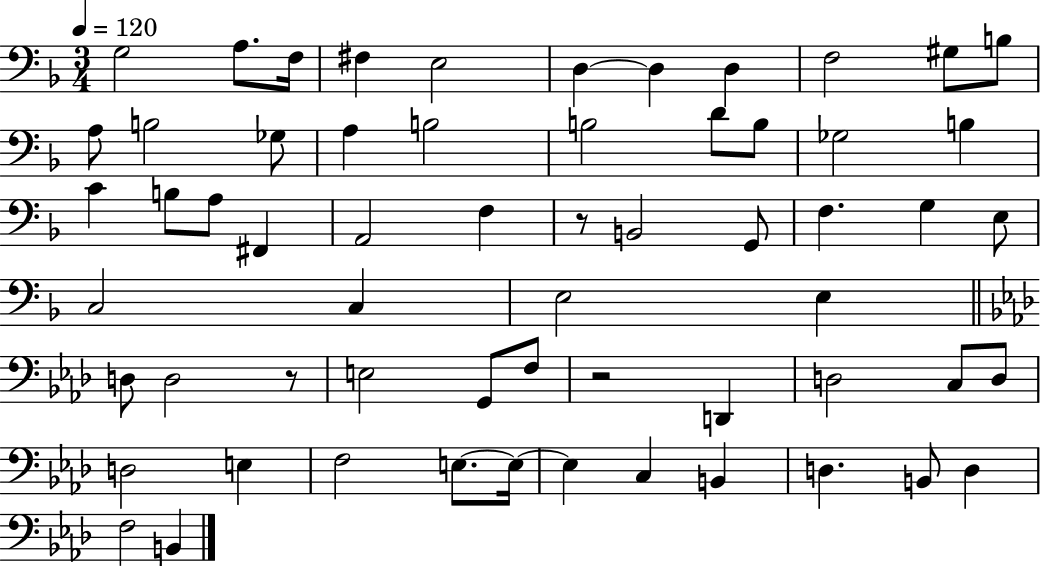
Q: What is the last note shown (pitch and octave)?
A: B2